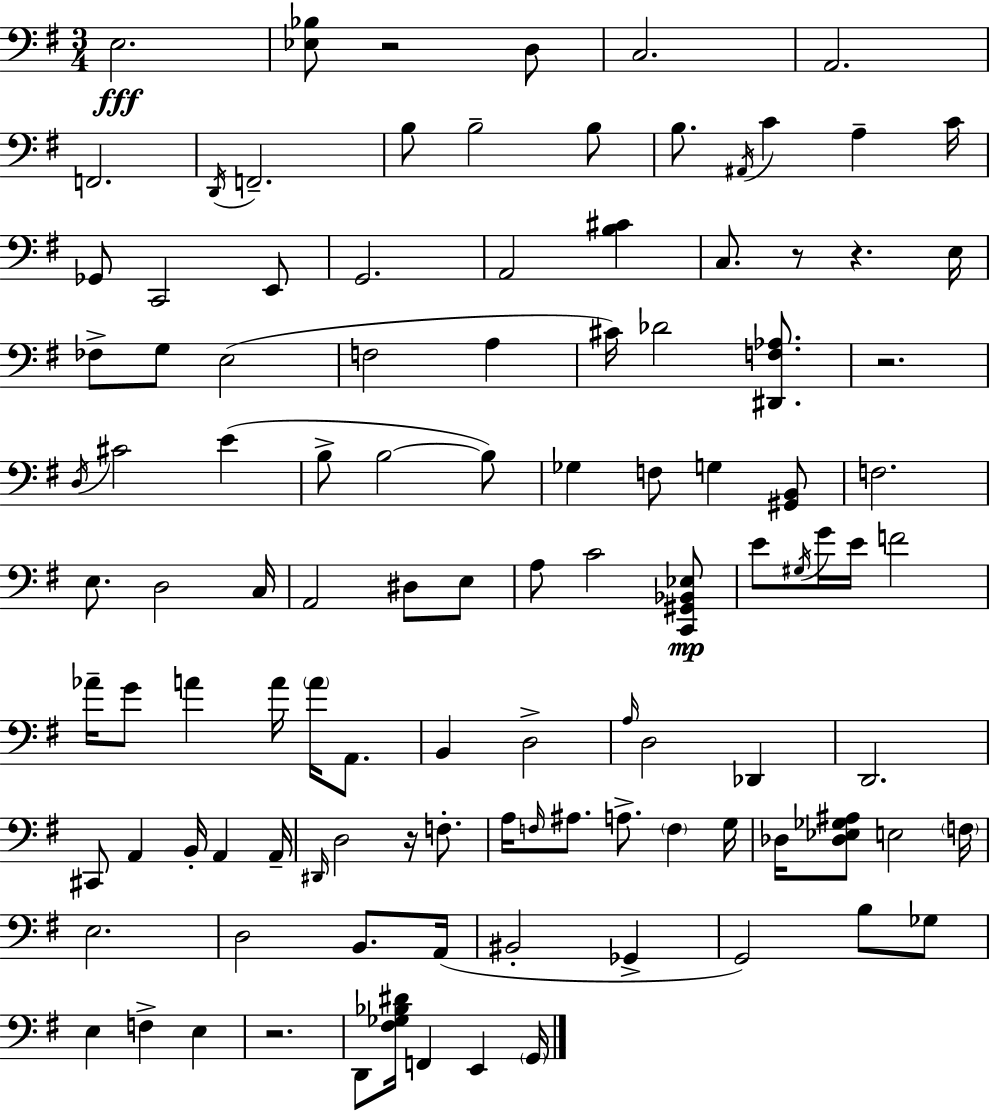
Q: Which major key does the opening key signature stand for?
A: G major